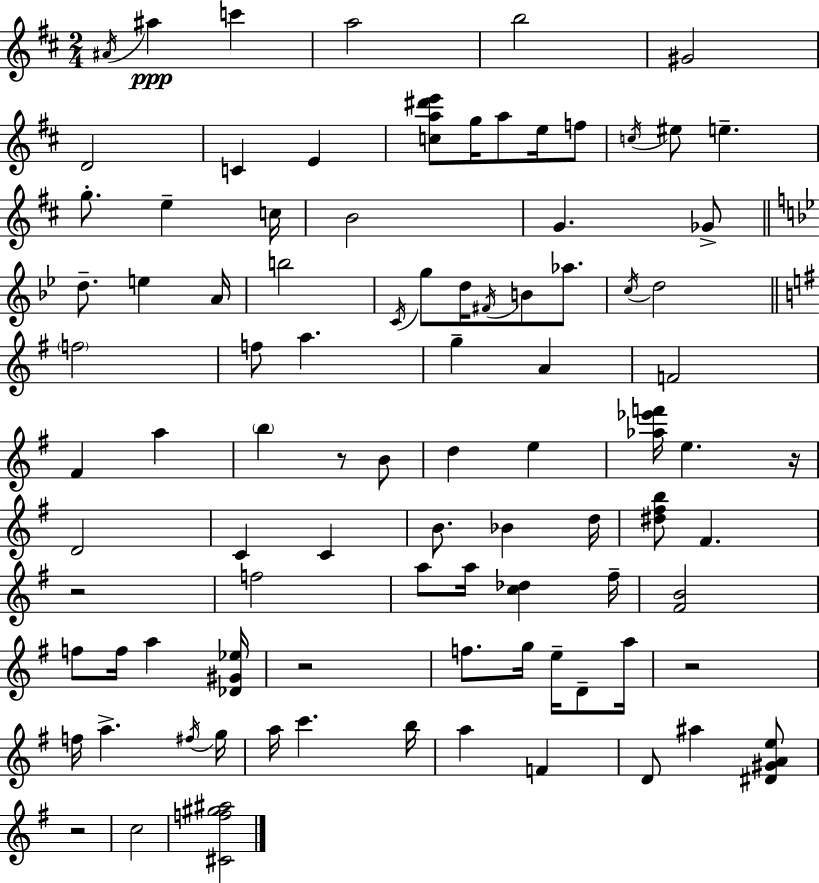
{A#4/s} A#5/q C6/q A5/h B5/h G#4/h D4/h C4/q E4/q [C5,A5,D#6,E6]/e G5/s A5/e E5/s F5/e {C5/s} E#5/e E5/q. G5/e. E5/q C5/s B4/h G4/q. Gb4/e D5/e. E5/q A4/s B5/h {C4/s} G5/e D5/s {F#4/s} B4/e Ab5/e. {C5/s} D5/h F5/h F5/e A5/q. G5/q A4/q F4/h F#4/q A5/q B5/q R/e B4/e D5/q E5/q [Ab5,Eb6,F6]/s E5/q. R/s D4/h C4/q C4/q B4/e. Bb4/q D5/s [D#5,F#5,B5]/e F#4/q. R/h F5/h A5/e A5/s [C5,Db5]/q F#5/s [F#4,B4]/h F5/e F5/s A5/q [Db4,G#4,Eb5]/s R/h F5/e. G5/s E5/s D4/e A5/s R/h F5/s A5/q. {F#5/s} G5/s A5/s C6/q. B5/s A5/q F4/q D4/e A#5/q [D#4,G#4,A4,E5]/e R/h C5/h [C#4,F5,G#5,A#5]/h